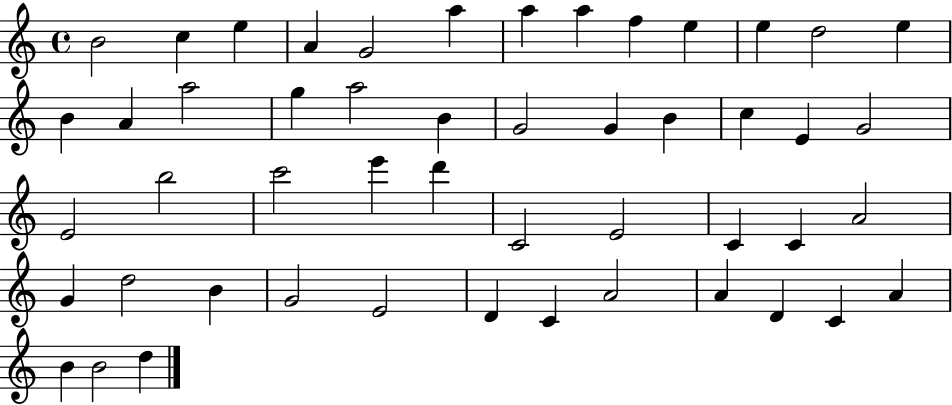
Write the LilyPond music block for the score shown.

{
  \clef treble
  \time 4/4
  \defaultTimeSignature
  \key c \major
  b'2 c''4 e''4 | a'4 g'2 a''4 | a''4 a''4 f''4 e''4 | e''4 d''2 e''4 | \break b'4 a'4 a''2 | g''4 a''2 b'4 | g'2 g'4 b'4 | c''4 e'4 g'2 | \break e'2 b''2 | c'''2 e'''4 d'''4 | c'2 e'2 | c'4 c'4 a'2 | \break g'4 d''2 b'4 | g'2 e'2 | d'4 c'4 a'2 | a'4 d'4 c'4 a'4 | \break b'4 b'2 d''4 | \bar "|."
}